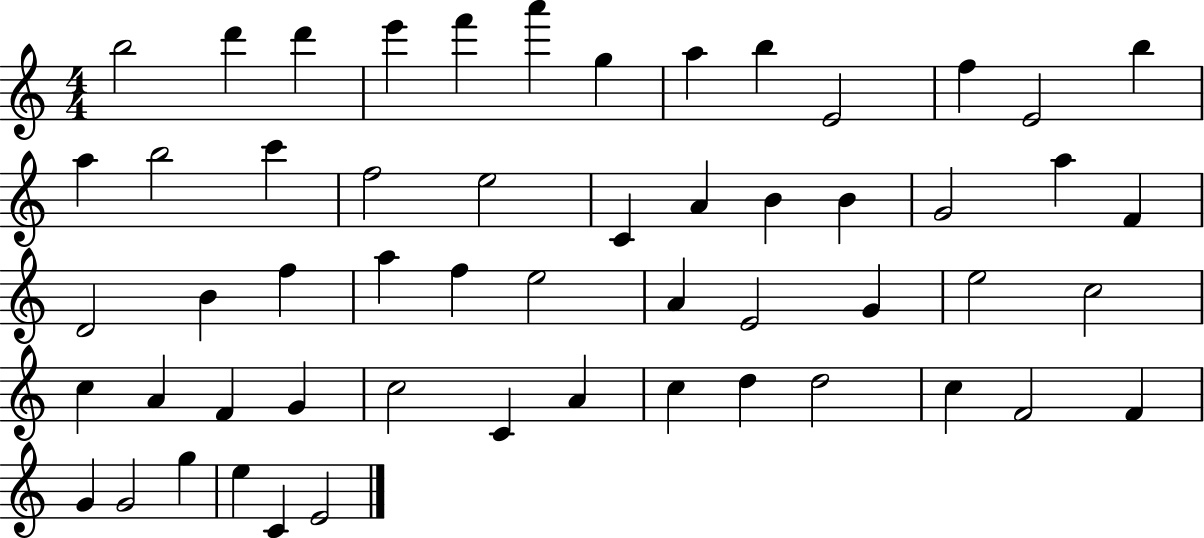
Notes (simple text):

B5/h D6/q D6/q E6/q F6/q A6/q G5/q A5/q B5/q E4/h F5/q E4/h B5/q A5/q B5/h C6/q F5/h E5/h C4/q A4/q B4/q B4/q G4/h A5/q F4/q D4/h B4/q F5/q A5/q F5/q E5/h A4/q E4/h G4/q E5/h C5/h C5/q A4/q F4/q G4/q C5/h C4/q A4/q C5/q D5/q D5/h C5/q F4/h F4/q G4/q G4/h G5/q E5/q C4/q E4/h